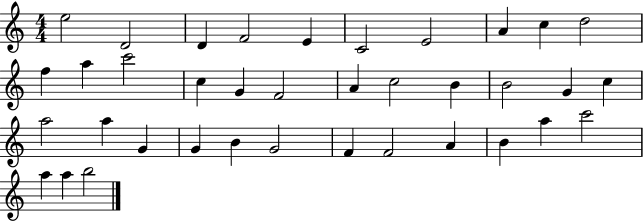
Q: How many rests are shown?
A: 0